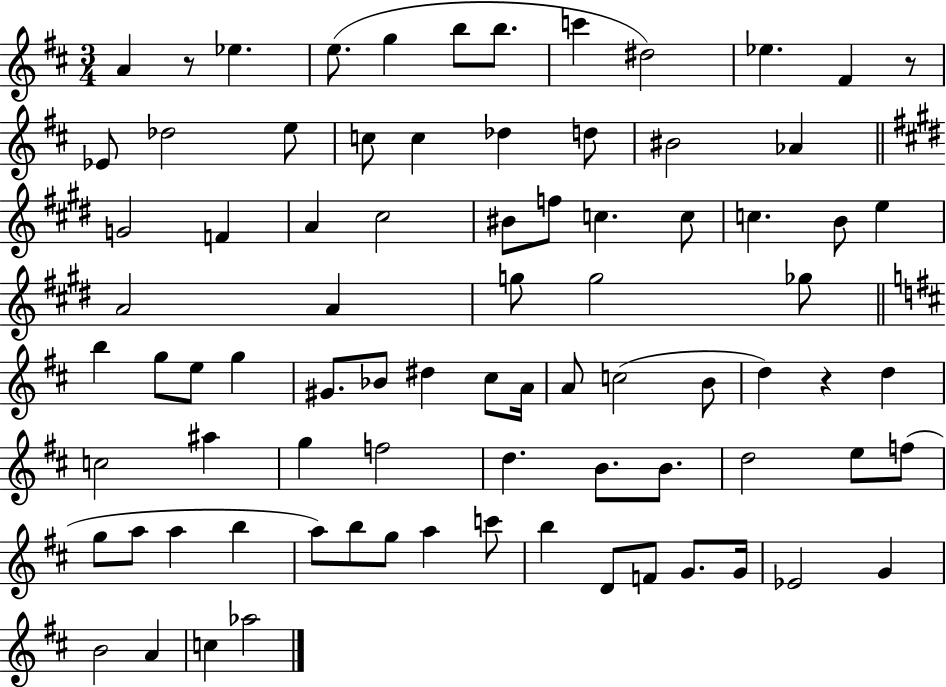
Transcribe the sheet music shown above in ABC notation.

X:1
T:
M:3/4
L:1/8
K:D
A2 z _e3 | (e3/2 g2 b b3/2 | =c'2 ^d4) | _e3 F2 z |
_E _d4 =e | =c =c2 _d2 =d | ^B4 _A2 ||
K:E
=G4 =F2 | A2 c4 | ^B =f =c3 =c | =c3 B e2 |
A4 A2 | =g =g4 _g ||
K:Bm
b2 g e g2 | ^G3/2 _B ^d2 c A/2 | A (=c4 B | d2) z2 d2 |
=c4 ^a2 | g2 =f4 | d3 B3/2 B3/2 | d4 e (=f |
g a a2 b2 | a) b g a2 =c' | b2 D =F G3/2 G/2 | _E4 G2 |
B4 A2 | =c2 _a4 |]